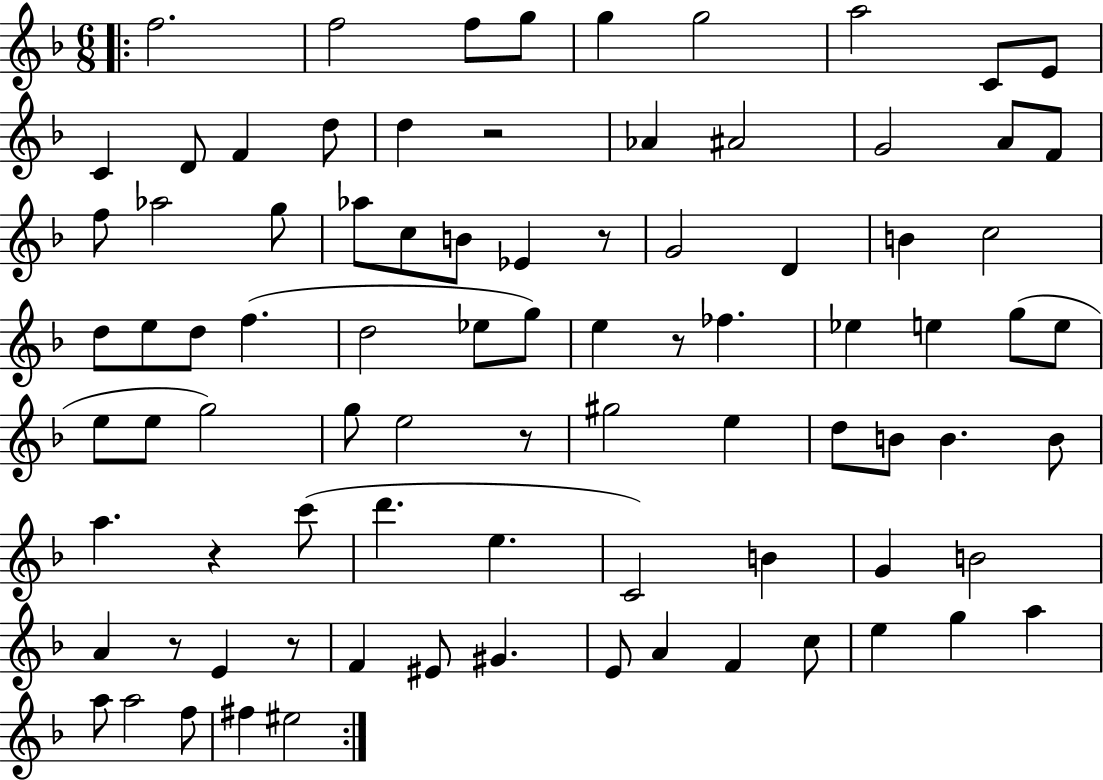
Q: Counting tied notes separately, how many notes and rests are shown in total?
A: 86